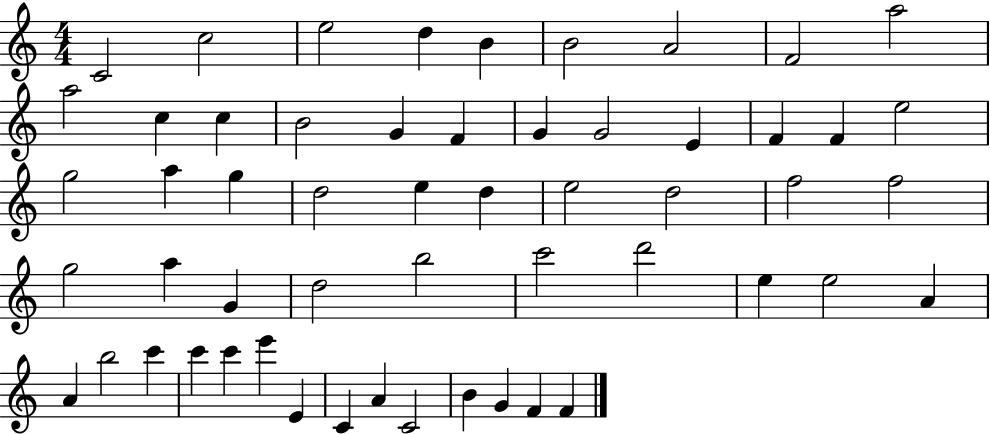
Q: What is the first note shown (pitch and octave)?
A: C4